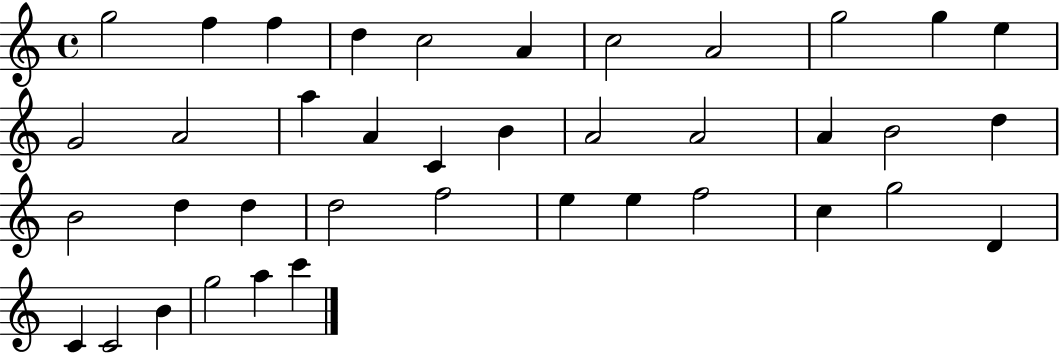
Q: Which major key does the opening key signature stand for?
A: C major